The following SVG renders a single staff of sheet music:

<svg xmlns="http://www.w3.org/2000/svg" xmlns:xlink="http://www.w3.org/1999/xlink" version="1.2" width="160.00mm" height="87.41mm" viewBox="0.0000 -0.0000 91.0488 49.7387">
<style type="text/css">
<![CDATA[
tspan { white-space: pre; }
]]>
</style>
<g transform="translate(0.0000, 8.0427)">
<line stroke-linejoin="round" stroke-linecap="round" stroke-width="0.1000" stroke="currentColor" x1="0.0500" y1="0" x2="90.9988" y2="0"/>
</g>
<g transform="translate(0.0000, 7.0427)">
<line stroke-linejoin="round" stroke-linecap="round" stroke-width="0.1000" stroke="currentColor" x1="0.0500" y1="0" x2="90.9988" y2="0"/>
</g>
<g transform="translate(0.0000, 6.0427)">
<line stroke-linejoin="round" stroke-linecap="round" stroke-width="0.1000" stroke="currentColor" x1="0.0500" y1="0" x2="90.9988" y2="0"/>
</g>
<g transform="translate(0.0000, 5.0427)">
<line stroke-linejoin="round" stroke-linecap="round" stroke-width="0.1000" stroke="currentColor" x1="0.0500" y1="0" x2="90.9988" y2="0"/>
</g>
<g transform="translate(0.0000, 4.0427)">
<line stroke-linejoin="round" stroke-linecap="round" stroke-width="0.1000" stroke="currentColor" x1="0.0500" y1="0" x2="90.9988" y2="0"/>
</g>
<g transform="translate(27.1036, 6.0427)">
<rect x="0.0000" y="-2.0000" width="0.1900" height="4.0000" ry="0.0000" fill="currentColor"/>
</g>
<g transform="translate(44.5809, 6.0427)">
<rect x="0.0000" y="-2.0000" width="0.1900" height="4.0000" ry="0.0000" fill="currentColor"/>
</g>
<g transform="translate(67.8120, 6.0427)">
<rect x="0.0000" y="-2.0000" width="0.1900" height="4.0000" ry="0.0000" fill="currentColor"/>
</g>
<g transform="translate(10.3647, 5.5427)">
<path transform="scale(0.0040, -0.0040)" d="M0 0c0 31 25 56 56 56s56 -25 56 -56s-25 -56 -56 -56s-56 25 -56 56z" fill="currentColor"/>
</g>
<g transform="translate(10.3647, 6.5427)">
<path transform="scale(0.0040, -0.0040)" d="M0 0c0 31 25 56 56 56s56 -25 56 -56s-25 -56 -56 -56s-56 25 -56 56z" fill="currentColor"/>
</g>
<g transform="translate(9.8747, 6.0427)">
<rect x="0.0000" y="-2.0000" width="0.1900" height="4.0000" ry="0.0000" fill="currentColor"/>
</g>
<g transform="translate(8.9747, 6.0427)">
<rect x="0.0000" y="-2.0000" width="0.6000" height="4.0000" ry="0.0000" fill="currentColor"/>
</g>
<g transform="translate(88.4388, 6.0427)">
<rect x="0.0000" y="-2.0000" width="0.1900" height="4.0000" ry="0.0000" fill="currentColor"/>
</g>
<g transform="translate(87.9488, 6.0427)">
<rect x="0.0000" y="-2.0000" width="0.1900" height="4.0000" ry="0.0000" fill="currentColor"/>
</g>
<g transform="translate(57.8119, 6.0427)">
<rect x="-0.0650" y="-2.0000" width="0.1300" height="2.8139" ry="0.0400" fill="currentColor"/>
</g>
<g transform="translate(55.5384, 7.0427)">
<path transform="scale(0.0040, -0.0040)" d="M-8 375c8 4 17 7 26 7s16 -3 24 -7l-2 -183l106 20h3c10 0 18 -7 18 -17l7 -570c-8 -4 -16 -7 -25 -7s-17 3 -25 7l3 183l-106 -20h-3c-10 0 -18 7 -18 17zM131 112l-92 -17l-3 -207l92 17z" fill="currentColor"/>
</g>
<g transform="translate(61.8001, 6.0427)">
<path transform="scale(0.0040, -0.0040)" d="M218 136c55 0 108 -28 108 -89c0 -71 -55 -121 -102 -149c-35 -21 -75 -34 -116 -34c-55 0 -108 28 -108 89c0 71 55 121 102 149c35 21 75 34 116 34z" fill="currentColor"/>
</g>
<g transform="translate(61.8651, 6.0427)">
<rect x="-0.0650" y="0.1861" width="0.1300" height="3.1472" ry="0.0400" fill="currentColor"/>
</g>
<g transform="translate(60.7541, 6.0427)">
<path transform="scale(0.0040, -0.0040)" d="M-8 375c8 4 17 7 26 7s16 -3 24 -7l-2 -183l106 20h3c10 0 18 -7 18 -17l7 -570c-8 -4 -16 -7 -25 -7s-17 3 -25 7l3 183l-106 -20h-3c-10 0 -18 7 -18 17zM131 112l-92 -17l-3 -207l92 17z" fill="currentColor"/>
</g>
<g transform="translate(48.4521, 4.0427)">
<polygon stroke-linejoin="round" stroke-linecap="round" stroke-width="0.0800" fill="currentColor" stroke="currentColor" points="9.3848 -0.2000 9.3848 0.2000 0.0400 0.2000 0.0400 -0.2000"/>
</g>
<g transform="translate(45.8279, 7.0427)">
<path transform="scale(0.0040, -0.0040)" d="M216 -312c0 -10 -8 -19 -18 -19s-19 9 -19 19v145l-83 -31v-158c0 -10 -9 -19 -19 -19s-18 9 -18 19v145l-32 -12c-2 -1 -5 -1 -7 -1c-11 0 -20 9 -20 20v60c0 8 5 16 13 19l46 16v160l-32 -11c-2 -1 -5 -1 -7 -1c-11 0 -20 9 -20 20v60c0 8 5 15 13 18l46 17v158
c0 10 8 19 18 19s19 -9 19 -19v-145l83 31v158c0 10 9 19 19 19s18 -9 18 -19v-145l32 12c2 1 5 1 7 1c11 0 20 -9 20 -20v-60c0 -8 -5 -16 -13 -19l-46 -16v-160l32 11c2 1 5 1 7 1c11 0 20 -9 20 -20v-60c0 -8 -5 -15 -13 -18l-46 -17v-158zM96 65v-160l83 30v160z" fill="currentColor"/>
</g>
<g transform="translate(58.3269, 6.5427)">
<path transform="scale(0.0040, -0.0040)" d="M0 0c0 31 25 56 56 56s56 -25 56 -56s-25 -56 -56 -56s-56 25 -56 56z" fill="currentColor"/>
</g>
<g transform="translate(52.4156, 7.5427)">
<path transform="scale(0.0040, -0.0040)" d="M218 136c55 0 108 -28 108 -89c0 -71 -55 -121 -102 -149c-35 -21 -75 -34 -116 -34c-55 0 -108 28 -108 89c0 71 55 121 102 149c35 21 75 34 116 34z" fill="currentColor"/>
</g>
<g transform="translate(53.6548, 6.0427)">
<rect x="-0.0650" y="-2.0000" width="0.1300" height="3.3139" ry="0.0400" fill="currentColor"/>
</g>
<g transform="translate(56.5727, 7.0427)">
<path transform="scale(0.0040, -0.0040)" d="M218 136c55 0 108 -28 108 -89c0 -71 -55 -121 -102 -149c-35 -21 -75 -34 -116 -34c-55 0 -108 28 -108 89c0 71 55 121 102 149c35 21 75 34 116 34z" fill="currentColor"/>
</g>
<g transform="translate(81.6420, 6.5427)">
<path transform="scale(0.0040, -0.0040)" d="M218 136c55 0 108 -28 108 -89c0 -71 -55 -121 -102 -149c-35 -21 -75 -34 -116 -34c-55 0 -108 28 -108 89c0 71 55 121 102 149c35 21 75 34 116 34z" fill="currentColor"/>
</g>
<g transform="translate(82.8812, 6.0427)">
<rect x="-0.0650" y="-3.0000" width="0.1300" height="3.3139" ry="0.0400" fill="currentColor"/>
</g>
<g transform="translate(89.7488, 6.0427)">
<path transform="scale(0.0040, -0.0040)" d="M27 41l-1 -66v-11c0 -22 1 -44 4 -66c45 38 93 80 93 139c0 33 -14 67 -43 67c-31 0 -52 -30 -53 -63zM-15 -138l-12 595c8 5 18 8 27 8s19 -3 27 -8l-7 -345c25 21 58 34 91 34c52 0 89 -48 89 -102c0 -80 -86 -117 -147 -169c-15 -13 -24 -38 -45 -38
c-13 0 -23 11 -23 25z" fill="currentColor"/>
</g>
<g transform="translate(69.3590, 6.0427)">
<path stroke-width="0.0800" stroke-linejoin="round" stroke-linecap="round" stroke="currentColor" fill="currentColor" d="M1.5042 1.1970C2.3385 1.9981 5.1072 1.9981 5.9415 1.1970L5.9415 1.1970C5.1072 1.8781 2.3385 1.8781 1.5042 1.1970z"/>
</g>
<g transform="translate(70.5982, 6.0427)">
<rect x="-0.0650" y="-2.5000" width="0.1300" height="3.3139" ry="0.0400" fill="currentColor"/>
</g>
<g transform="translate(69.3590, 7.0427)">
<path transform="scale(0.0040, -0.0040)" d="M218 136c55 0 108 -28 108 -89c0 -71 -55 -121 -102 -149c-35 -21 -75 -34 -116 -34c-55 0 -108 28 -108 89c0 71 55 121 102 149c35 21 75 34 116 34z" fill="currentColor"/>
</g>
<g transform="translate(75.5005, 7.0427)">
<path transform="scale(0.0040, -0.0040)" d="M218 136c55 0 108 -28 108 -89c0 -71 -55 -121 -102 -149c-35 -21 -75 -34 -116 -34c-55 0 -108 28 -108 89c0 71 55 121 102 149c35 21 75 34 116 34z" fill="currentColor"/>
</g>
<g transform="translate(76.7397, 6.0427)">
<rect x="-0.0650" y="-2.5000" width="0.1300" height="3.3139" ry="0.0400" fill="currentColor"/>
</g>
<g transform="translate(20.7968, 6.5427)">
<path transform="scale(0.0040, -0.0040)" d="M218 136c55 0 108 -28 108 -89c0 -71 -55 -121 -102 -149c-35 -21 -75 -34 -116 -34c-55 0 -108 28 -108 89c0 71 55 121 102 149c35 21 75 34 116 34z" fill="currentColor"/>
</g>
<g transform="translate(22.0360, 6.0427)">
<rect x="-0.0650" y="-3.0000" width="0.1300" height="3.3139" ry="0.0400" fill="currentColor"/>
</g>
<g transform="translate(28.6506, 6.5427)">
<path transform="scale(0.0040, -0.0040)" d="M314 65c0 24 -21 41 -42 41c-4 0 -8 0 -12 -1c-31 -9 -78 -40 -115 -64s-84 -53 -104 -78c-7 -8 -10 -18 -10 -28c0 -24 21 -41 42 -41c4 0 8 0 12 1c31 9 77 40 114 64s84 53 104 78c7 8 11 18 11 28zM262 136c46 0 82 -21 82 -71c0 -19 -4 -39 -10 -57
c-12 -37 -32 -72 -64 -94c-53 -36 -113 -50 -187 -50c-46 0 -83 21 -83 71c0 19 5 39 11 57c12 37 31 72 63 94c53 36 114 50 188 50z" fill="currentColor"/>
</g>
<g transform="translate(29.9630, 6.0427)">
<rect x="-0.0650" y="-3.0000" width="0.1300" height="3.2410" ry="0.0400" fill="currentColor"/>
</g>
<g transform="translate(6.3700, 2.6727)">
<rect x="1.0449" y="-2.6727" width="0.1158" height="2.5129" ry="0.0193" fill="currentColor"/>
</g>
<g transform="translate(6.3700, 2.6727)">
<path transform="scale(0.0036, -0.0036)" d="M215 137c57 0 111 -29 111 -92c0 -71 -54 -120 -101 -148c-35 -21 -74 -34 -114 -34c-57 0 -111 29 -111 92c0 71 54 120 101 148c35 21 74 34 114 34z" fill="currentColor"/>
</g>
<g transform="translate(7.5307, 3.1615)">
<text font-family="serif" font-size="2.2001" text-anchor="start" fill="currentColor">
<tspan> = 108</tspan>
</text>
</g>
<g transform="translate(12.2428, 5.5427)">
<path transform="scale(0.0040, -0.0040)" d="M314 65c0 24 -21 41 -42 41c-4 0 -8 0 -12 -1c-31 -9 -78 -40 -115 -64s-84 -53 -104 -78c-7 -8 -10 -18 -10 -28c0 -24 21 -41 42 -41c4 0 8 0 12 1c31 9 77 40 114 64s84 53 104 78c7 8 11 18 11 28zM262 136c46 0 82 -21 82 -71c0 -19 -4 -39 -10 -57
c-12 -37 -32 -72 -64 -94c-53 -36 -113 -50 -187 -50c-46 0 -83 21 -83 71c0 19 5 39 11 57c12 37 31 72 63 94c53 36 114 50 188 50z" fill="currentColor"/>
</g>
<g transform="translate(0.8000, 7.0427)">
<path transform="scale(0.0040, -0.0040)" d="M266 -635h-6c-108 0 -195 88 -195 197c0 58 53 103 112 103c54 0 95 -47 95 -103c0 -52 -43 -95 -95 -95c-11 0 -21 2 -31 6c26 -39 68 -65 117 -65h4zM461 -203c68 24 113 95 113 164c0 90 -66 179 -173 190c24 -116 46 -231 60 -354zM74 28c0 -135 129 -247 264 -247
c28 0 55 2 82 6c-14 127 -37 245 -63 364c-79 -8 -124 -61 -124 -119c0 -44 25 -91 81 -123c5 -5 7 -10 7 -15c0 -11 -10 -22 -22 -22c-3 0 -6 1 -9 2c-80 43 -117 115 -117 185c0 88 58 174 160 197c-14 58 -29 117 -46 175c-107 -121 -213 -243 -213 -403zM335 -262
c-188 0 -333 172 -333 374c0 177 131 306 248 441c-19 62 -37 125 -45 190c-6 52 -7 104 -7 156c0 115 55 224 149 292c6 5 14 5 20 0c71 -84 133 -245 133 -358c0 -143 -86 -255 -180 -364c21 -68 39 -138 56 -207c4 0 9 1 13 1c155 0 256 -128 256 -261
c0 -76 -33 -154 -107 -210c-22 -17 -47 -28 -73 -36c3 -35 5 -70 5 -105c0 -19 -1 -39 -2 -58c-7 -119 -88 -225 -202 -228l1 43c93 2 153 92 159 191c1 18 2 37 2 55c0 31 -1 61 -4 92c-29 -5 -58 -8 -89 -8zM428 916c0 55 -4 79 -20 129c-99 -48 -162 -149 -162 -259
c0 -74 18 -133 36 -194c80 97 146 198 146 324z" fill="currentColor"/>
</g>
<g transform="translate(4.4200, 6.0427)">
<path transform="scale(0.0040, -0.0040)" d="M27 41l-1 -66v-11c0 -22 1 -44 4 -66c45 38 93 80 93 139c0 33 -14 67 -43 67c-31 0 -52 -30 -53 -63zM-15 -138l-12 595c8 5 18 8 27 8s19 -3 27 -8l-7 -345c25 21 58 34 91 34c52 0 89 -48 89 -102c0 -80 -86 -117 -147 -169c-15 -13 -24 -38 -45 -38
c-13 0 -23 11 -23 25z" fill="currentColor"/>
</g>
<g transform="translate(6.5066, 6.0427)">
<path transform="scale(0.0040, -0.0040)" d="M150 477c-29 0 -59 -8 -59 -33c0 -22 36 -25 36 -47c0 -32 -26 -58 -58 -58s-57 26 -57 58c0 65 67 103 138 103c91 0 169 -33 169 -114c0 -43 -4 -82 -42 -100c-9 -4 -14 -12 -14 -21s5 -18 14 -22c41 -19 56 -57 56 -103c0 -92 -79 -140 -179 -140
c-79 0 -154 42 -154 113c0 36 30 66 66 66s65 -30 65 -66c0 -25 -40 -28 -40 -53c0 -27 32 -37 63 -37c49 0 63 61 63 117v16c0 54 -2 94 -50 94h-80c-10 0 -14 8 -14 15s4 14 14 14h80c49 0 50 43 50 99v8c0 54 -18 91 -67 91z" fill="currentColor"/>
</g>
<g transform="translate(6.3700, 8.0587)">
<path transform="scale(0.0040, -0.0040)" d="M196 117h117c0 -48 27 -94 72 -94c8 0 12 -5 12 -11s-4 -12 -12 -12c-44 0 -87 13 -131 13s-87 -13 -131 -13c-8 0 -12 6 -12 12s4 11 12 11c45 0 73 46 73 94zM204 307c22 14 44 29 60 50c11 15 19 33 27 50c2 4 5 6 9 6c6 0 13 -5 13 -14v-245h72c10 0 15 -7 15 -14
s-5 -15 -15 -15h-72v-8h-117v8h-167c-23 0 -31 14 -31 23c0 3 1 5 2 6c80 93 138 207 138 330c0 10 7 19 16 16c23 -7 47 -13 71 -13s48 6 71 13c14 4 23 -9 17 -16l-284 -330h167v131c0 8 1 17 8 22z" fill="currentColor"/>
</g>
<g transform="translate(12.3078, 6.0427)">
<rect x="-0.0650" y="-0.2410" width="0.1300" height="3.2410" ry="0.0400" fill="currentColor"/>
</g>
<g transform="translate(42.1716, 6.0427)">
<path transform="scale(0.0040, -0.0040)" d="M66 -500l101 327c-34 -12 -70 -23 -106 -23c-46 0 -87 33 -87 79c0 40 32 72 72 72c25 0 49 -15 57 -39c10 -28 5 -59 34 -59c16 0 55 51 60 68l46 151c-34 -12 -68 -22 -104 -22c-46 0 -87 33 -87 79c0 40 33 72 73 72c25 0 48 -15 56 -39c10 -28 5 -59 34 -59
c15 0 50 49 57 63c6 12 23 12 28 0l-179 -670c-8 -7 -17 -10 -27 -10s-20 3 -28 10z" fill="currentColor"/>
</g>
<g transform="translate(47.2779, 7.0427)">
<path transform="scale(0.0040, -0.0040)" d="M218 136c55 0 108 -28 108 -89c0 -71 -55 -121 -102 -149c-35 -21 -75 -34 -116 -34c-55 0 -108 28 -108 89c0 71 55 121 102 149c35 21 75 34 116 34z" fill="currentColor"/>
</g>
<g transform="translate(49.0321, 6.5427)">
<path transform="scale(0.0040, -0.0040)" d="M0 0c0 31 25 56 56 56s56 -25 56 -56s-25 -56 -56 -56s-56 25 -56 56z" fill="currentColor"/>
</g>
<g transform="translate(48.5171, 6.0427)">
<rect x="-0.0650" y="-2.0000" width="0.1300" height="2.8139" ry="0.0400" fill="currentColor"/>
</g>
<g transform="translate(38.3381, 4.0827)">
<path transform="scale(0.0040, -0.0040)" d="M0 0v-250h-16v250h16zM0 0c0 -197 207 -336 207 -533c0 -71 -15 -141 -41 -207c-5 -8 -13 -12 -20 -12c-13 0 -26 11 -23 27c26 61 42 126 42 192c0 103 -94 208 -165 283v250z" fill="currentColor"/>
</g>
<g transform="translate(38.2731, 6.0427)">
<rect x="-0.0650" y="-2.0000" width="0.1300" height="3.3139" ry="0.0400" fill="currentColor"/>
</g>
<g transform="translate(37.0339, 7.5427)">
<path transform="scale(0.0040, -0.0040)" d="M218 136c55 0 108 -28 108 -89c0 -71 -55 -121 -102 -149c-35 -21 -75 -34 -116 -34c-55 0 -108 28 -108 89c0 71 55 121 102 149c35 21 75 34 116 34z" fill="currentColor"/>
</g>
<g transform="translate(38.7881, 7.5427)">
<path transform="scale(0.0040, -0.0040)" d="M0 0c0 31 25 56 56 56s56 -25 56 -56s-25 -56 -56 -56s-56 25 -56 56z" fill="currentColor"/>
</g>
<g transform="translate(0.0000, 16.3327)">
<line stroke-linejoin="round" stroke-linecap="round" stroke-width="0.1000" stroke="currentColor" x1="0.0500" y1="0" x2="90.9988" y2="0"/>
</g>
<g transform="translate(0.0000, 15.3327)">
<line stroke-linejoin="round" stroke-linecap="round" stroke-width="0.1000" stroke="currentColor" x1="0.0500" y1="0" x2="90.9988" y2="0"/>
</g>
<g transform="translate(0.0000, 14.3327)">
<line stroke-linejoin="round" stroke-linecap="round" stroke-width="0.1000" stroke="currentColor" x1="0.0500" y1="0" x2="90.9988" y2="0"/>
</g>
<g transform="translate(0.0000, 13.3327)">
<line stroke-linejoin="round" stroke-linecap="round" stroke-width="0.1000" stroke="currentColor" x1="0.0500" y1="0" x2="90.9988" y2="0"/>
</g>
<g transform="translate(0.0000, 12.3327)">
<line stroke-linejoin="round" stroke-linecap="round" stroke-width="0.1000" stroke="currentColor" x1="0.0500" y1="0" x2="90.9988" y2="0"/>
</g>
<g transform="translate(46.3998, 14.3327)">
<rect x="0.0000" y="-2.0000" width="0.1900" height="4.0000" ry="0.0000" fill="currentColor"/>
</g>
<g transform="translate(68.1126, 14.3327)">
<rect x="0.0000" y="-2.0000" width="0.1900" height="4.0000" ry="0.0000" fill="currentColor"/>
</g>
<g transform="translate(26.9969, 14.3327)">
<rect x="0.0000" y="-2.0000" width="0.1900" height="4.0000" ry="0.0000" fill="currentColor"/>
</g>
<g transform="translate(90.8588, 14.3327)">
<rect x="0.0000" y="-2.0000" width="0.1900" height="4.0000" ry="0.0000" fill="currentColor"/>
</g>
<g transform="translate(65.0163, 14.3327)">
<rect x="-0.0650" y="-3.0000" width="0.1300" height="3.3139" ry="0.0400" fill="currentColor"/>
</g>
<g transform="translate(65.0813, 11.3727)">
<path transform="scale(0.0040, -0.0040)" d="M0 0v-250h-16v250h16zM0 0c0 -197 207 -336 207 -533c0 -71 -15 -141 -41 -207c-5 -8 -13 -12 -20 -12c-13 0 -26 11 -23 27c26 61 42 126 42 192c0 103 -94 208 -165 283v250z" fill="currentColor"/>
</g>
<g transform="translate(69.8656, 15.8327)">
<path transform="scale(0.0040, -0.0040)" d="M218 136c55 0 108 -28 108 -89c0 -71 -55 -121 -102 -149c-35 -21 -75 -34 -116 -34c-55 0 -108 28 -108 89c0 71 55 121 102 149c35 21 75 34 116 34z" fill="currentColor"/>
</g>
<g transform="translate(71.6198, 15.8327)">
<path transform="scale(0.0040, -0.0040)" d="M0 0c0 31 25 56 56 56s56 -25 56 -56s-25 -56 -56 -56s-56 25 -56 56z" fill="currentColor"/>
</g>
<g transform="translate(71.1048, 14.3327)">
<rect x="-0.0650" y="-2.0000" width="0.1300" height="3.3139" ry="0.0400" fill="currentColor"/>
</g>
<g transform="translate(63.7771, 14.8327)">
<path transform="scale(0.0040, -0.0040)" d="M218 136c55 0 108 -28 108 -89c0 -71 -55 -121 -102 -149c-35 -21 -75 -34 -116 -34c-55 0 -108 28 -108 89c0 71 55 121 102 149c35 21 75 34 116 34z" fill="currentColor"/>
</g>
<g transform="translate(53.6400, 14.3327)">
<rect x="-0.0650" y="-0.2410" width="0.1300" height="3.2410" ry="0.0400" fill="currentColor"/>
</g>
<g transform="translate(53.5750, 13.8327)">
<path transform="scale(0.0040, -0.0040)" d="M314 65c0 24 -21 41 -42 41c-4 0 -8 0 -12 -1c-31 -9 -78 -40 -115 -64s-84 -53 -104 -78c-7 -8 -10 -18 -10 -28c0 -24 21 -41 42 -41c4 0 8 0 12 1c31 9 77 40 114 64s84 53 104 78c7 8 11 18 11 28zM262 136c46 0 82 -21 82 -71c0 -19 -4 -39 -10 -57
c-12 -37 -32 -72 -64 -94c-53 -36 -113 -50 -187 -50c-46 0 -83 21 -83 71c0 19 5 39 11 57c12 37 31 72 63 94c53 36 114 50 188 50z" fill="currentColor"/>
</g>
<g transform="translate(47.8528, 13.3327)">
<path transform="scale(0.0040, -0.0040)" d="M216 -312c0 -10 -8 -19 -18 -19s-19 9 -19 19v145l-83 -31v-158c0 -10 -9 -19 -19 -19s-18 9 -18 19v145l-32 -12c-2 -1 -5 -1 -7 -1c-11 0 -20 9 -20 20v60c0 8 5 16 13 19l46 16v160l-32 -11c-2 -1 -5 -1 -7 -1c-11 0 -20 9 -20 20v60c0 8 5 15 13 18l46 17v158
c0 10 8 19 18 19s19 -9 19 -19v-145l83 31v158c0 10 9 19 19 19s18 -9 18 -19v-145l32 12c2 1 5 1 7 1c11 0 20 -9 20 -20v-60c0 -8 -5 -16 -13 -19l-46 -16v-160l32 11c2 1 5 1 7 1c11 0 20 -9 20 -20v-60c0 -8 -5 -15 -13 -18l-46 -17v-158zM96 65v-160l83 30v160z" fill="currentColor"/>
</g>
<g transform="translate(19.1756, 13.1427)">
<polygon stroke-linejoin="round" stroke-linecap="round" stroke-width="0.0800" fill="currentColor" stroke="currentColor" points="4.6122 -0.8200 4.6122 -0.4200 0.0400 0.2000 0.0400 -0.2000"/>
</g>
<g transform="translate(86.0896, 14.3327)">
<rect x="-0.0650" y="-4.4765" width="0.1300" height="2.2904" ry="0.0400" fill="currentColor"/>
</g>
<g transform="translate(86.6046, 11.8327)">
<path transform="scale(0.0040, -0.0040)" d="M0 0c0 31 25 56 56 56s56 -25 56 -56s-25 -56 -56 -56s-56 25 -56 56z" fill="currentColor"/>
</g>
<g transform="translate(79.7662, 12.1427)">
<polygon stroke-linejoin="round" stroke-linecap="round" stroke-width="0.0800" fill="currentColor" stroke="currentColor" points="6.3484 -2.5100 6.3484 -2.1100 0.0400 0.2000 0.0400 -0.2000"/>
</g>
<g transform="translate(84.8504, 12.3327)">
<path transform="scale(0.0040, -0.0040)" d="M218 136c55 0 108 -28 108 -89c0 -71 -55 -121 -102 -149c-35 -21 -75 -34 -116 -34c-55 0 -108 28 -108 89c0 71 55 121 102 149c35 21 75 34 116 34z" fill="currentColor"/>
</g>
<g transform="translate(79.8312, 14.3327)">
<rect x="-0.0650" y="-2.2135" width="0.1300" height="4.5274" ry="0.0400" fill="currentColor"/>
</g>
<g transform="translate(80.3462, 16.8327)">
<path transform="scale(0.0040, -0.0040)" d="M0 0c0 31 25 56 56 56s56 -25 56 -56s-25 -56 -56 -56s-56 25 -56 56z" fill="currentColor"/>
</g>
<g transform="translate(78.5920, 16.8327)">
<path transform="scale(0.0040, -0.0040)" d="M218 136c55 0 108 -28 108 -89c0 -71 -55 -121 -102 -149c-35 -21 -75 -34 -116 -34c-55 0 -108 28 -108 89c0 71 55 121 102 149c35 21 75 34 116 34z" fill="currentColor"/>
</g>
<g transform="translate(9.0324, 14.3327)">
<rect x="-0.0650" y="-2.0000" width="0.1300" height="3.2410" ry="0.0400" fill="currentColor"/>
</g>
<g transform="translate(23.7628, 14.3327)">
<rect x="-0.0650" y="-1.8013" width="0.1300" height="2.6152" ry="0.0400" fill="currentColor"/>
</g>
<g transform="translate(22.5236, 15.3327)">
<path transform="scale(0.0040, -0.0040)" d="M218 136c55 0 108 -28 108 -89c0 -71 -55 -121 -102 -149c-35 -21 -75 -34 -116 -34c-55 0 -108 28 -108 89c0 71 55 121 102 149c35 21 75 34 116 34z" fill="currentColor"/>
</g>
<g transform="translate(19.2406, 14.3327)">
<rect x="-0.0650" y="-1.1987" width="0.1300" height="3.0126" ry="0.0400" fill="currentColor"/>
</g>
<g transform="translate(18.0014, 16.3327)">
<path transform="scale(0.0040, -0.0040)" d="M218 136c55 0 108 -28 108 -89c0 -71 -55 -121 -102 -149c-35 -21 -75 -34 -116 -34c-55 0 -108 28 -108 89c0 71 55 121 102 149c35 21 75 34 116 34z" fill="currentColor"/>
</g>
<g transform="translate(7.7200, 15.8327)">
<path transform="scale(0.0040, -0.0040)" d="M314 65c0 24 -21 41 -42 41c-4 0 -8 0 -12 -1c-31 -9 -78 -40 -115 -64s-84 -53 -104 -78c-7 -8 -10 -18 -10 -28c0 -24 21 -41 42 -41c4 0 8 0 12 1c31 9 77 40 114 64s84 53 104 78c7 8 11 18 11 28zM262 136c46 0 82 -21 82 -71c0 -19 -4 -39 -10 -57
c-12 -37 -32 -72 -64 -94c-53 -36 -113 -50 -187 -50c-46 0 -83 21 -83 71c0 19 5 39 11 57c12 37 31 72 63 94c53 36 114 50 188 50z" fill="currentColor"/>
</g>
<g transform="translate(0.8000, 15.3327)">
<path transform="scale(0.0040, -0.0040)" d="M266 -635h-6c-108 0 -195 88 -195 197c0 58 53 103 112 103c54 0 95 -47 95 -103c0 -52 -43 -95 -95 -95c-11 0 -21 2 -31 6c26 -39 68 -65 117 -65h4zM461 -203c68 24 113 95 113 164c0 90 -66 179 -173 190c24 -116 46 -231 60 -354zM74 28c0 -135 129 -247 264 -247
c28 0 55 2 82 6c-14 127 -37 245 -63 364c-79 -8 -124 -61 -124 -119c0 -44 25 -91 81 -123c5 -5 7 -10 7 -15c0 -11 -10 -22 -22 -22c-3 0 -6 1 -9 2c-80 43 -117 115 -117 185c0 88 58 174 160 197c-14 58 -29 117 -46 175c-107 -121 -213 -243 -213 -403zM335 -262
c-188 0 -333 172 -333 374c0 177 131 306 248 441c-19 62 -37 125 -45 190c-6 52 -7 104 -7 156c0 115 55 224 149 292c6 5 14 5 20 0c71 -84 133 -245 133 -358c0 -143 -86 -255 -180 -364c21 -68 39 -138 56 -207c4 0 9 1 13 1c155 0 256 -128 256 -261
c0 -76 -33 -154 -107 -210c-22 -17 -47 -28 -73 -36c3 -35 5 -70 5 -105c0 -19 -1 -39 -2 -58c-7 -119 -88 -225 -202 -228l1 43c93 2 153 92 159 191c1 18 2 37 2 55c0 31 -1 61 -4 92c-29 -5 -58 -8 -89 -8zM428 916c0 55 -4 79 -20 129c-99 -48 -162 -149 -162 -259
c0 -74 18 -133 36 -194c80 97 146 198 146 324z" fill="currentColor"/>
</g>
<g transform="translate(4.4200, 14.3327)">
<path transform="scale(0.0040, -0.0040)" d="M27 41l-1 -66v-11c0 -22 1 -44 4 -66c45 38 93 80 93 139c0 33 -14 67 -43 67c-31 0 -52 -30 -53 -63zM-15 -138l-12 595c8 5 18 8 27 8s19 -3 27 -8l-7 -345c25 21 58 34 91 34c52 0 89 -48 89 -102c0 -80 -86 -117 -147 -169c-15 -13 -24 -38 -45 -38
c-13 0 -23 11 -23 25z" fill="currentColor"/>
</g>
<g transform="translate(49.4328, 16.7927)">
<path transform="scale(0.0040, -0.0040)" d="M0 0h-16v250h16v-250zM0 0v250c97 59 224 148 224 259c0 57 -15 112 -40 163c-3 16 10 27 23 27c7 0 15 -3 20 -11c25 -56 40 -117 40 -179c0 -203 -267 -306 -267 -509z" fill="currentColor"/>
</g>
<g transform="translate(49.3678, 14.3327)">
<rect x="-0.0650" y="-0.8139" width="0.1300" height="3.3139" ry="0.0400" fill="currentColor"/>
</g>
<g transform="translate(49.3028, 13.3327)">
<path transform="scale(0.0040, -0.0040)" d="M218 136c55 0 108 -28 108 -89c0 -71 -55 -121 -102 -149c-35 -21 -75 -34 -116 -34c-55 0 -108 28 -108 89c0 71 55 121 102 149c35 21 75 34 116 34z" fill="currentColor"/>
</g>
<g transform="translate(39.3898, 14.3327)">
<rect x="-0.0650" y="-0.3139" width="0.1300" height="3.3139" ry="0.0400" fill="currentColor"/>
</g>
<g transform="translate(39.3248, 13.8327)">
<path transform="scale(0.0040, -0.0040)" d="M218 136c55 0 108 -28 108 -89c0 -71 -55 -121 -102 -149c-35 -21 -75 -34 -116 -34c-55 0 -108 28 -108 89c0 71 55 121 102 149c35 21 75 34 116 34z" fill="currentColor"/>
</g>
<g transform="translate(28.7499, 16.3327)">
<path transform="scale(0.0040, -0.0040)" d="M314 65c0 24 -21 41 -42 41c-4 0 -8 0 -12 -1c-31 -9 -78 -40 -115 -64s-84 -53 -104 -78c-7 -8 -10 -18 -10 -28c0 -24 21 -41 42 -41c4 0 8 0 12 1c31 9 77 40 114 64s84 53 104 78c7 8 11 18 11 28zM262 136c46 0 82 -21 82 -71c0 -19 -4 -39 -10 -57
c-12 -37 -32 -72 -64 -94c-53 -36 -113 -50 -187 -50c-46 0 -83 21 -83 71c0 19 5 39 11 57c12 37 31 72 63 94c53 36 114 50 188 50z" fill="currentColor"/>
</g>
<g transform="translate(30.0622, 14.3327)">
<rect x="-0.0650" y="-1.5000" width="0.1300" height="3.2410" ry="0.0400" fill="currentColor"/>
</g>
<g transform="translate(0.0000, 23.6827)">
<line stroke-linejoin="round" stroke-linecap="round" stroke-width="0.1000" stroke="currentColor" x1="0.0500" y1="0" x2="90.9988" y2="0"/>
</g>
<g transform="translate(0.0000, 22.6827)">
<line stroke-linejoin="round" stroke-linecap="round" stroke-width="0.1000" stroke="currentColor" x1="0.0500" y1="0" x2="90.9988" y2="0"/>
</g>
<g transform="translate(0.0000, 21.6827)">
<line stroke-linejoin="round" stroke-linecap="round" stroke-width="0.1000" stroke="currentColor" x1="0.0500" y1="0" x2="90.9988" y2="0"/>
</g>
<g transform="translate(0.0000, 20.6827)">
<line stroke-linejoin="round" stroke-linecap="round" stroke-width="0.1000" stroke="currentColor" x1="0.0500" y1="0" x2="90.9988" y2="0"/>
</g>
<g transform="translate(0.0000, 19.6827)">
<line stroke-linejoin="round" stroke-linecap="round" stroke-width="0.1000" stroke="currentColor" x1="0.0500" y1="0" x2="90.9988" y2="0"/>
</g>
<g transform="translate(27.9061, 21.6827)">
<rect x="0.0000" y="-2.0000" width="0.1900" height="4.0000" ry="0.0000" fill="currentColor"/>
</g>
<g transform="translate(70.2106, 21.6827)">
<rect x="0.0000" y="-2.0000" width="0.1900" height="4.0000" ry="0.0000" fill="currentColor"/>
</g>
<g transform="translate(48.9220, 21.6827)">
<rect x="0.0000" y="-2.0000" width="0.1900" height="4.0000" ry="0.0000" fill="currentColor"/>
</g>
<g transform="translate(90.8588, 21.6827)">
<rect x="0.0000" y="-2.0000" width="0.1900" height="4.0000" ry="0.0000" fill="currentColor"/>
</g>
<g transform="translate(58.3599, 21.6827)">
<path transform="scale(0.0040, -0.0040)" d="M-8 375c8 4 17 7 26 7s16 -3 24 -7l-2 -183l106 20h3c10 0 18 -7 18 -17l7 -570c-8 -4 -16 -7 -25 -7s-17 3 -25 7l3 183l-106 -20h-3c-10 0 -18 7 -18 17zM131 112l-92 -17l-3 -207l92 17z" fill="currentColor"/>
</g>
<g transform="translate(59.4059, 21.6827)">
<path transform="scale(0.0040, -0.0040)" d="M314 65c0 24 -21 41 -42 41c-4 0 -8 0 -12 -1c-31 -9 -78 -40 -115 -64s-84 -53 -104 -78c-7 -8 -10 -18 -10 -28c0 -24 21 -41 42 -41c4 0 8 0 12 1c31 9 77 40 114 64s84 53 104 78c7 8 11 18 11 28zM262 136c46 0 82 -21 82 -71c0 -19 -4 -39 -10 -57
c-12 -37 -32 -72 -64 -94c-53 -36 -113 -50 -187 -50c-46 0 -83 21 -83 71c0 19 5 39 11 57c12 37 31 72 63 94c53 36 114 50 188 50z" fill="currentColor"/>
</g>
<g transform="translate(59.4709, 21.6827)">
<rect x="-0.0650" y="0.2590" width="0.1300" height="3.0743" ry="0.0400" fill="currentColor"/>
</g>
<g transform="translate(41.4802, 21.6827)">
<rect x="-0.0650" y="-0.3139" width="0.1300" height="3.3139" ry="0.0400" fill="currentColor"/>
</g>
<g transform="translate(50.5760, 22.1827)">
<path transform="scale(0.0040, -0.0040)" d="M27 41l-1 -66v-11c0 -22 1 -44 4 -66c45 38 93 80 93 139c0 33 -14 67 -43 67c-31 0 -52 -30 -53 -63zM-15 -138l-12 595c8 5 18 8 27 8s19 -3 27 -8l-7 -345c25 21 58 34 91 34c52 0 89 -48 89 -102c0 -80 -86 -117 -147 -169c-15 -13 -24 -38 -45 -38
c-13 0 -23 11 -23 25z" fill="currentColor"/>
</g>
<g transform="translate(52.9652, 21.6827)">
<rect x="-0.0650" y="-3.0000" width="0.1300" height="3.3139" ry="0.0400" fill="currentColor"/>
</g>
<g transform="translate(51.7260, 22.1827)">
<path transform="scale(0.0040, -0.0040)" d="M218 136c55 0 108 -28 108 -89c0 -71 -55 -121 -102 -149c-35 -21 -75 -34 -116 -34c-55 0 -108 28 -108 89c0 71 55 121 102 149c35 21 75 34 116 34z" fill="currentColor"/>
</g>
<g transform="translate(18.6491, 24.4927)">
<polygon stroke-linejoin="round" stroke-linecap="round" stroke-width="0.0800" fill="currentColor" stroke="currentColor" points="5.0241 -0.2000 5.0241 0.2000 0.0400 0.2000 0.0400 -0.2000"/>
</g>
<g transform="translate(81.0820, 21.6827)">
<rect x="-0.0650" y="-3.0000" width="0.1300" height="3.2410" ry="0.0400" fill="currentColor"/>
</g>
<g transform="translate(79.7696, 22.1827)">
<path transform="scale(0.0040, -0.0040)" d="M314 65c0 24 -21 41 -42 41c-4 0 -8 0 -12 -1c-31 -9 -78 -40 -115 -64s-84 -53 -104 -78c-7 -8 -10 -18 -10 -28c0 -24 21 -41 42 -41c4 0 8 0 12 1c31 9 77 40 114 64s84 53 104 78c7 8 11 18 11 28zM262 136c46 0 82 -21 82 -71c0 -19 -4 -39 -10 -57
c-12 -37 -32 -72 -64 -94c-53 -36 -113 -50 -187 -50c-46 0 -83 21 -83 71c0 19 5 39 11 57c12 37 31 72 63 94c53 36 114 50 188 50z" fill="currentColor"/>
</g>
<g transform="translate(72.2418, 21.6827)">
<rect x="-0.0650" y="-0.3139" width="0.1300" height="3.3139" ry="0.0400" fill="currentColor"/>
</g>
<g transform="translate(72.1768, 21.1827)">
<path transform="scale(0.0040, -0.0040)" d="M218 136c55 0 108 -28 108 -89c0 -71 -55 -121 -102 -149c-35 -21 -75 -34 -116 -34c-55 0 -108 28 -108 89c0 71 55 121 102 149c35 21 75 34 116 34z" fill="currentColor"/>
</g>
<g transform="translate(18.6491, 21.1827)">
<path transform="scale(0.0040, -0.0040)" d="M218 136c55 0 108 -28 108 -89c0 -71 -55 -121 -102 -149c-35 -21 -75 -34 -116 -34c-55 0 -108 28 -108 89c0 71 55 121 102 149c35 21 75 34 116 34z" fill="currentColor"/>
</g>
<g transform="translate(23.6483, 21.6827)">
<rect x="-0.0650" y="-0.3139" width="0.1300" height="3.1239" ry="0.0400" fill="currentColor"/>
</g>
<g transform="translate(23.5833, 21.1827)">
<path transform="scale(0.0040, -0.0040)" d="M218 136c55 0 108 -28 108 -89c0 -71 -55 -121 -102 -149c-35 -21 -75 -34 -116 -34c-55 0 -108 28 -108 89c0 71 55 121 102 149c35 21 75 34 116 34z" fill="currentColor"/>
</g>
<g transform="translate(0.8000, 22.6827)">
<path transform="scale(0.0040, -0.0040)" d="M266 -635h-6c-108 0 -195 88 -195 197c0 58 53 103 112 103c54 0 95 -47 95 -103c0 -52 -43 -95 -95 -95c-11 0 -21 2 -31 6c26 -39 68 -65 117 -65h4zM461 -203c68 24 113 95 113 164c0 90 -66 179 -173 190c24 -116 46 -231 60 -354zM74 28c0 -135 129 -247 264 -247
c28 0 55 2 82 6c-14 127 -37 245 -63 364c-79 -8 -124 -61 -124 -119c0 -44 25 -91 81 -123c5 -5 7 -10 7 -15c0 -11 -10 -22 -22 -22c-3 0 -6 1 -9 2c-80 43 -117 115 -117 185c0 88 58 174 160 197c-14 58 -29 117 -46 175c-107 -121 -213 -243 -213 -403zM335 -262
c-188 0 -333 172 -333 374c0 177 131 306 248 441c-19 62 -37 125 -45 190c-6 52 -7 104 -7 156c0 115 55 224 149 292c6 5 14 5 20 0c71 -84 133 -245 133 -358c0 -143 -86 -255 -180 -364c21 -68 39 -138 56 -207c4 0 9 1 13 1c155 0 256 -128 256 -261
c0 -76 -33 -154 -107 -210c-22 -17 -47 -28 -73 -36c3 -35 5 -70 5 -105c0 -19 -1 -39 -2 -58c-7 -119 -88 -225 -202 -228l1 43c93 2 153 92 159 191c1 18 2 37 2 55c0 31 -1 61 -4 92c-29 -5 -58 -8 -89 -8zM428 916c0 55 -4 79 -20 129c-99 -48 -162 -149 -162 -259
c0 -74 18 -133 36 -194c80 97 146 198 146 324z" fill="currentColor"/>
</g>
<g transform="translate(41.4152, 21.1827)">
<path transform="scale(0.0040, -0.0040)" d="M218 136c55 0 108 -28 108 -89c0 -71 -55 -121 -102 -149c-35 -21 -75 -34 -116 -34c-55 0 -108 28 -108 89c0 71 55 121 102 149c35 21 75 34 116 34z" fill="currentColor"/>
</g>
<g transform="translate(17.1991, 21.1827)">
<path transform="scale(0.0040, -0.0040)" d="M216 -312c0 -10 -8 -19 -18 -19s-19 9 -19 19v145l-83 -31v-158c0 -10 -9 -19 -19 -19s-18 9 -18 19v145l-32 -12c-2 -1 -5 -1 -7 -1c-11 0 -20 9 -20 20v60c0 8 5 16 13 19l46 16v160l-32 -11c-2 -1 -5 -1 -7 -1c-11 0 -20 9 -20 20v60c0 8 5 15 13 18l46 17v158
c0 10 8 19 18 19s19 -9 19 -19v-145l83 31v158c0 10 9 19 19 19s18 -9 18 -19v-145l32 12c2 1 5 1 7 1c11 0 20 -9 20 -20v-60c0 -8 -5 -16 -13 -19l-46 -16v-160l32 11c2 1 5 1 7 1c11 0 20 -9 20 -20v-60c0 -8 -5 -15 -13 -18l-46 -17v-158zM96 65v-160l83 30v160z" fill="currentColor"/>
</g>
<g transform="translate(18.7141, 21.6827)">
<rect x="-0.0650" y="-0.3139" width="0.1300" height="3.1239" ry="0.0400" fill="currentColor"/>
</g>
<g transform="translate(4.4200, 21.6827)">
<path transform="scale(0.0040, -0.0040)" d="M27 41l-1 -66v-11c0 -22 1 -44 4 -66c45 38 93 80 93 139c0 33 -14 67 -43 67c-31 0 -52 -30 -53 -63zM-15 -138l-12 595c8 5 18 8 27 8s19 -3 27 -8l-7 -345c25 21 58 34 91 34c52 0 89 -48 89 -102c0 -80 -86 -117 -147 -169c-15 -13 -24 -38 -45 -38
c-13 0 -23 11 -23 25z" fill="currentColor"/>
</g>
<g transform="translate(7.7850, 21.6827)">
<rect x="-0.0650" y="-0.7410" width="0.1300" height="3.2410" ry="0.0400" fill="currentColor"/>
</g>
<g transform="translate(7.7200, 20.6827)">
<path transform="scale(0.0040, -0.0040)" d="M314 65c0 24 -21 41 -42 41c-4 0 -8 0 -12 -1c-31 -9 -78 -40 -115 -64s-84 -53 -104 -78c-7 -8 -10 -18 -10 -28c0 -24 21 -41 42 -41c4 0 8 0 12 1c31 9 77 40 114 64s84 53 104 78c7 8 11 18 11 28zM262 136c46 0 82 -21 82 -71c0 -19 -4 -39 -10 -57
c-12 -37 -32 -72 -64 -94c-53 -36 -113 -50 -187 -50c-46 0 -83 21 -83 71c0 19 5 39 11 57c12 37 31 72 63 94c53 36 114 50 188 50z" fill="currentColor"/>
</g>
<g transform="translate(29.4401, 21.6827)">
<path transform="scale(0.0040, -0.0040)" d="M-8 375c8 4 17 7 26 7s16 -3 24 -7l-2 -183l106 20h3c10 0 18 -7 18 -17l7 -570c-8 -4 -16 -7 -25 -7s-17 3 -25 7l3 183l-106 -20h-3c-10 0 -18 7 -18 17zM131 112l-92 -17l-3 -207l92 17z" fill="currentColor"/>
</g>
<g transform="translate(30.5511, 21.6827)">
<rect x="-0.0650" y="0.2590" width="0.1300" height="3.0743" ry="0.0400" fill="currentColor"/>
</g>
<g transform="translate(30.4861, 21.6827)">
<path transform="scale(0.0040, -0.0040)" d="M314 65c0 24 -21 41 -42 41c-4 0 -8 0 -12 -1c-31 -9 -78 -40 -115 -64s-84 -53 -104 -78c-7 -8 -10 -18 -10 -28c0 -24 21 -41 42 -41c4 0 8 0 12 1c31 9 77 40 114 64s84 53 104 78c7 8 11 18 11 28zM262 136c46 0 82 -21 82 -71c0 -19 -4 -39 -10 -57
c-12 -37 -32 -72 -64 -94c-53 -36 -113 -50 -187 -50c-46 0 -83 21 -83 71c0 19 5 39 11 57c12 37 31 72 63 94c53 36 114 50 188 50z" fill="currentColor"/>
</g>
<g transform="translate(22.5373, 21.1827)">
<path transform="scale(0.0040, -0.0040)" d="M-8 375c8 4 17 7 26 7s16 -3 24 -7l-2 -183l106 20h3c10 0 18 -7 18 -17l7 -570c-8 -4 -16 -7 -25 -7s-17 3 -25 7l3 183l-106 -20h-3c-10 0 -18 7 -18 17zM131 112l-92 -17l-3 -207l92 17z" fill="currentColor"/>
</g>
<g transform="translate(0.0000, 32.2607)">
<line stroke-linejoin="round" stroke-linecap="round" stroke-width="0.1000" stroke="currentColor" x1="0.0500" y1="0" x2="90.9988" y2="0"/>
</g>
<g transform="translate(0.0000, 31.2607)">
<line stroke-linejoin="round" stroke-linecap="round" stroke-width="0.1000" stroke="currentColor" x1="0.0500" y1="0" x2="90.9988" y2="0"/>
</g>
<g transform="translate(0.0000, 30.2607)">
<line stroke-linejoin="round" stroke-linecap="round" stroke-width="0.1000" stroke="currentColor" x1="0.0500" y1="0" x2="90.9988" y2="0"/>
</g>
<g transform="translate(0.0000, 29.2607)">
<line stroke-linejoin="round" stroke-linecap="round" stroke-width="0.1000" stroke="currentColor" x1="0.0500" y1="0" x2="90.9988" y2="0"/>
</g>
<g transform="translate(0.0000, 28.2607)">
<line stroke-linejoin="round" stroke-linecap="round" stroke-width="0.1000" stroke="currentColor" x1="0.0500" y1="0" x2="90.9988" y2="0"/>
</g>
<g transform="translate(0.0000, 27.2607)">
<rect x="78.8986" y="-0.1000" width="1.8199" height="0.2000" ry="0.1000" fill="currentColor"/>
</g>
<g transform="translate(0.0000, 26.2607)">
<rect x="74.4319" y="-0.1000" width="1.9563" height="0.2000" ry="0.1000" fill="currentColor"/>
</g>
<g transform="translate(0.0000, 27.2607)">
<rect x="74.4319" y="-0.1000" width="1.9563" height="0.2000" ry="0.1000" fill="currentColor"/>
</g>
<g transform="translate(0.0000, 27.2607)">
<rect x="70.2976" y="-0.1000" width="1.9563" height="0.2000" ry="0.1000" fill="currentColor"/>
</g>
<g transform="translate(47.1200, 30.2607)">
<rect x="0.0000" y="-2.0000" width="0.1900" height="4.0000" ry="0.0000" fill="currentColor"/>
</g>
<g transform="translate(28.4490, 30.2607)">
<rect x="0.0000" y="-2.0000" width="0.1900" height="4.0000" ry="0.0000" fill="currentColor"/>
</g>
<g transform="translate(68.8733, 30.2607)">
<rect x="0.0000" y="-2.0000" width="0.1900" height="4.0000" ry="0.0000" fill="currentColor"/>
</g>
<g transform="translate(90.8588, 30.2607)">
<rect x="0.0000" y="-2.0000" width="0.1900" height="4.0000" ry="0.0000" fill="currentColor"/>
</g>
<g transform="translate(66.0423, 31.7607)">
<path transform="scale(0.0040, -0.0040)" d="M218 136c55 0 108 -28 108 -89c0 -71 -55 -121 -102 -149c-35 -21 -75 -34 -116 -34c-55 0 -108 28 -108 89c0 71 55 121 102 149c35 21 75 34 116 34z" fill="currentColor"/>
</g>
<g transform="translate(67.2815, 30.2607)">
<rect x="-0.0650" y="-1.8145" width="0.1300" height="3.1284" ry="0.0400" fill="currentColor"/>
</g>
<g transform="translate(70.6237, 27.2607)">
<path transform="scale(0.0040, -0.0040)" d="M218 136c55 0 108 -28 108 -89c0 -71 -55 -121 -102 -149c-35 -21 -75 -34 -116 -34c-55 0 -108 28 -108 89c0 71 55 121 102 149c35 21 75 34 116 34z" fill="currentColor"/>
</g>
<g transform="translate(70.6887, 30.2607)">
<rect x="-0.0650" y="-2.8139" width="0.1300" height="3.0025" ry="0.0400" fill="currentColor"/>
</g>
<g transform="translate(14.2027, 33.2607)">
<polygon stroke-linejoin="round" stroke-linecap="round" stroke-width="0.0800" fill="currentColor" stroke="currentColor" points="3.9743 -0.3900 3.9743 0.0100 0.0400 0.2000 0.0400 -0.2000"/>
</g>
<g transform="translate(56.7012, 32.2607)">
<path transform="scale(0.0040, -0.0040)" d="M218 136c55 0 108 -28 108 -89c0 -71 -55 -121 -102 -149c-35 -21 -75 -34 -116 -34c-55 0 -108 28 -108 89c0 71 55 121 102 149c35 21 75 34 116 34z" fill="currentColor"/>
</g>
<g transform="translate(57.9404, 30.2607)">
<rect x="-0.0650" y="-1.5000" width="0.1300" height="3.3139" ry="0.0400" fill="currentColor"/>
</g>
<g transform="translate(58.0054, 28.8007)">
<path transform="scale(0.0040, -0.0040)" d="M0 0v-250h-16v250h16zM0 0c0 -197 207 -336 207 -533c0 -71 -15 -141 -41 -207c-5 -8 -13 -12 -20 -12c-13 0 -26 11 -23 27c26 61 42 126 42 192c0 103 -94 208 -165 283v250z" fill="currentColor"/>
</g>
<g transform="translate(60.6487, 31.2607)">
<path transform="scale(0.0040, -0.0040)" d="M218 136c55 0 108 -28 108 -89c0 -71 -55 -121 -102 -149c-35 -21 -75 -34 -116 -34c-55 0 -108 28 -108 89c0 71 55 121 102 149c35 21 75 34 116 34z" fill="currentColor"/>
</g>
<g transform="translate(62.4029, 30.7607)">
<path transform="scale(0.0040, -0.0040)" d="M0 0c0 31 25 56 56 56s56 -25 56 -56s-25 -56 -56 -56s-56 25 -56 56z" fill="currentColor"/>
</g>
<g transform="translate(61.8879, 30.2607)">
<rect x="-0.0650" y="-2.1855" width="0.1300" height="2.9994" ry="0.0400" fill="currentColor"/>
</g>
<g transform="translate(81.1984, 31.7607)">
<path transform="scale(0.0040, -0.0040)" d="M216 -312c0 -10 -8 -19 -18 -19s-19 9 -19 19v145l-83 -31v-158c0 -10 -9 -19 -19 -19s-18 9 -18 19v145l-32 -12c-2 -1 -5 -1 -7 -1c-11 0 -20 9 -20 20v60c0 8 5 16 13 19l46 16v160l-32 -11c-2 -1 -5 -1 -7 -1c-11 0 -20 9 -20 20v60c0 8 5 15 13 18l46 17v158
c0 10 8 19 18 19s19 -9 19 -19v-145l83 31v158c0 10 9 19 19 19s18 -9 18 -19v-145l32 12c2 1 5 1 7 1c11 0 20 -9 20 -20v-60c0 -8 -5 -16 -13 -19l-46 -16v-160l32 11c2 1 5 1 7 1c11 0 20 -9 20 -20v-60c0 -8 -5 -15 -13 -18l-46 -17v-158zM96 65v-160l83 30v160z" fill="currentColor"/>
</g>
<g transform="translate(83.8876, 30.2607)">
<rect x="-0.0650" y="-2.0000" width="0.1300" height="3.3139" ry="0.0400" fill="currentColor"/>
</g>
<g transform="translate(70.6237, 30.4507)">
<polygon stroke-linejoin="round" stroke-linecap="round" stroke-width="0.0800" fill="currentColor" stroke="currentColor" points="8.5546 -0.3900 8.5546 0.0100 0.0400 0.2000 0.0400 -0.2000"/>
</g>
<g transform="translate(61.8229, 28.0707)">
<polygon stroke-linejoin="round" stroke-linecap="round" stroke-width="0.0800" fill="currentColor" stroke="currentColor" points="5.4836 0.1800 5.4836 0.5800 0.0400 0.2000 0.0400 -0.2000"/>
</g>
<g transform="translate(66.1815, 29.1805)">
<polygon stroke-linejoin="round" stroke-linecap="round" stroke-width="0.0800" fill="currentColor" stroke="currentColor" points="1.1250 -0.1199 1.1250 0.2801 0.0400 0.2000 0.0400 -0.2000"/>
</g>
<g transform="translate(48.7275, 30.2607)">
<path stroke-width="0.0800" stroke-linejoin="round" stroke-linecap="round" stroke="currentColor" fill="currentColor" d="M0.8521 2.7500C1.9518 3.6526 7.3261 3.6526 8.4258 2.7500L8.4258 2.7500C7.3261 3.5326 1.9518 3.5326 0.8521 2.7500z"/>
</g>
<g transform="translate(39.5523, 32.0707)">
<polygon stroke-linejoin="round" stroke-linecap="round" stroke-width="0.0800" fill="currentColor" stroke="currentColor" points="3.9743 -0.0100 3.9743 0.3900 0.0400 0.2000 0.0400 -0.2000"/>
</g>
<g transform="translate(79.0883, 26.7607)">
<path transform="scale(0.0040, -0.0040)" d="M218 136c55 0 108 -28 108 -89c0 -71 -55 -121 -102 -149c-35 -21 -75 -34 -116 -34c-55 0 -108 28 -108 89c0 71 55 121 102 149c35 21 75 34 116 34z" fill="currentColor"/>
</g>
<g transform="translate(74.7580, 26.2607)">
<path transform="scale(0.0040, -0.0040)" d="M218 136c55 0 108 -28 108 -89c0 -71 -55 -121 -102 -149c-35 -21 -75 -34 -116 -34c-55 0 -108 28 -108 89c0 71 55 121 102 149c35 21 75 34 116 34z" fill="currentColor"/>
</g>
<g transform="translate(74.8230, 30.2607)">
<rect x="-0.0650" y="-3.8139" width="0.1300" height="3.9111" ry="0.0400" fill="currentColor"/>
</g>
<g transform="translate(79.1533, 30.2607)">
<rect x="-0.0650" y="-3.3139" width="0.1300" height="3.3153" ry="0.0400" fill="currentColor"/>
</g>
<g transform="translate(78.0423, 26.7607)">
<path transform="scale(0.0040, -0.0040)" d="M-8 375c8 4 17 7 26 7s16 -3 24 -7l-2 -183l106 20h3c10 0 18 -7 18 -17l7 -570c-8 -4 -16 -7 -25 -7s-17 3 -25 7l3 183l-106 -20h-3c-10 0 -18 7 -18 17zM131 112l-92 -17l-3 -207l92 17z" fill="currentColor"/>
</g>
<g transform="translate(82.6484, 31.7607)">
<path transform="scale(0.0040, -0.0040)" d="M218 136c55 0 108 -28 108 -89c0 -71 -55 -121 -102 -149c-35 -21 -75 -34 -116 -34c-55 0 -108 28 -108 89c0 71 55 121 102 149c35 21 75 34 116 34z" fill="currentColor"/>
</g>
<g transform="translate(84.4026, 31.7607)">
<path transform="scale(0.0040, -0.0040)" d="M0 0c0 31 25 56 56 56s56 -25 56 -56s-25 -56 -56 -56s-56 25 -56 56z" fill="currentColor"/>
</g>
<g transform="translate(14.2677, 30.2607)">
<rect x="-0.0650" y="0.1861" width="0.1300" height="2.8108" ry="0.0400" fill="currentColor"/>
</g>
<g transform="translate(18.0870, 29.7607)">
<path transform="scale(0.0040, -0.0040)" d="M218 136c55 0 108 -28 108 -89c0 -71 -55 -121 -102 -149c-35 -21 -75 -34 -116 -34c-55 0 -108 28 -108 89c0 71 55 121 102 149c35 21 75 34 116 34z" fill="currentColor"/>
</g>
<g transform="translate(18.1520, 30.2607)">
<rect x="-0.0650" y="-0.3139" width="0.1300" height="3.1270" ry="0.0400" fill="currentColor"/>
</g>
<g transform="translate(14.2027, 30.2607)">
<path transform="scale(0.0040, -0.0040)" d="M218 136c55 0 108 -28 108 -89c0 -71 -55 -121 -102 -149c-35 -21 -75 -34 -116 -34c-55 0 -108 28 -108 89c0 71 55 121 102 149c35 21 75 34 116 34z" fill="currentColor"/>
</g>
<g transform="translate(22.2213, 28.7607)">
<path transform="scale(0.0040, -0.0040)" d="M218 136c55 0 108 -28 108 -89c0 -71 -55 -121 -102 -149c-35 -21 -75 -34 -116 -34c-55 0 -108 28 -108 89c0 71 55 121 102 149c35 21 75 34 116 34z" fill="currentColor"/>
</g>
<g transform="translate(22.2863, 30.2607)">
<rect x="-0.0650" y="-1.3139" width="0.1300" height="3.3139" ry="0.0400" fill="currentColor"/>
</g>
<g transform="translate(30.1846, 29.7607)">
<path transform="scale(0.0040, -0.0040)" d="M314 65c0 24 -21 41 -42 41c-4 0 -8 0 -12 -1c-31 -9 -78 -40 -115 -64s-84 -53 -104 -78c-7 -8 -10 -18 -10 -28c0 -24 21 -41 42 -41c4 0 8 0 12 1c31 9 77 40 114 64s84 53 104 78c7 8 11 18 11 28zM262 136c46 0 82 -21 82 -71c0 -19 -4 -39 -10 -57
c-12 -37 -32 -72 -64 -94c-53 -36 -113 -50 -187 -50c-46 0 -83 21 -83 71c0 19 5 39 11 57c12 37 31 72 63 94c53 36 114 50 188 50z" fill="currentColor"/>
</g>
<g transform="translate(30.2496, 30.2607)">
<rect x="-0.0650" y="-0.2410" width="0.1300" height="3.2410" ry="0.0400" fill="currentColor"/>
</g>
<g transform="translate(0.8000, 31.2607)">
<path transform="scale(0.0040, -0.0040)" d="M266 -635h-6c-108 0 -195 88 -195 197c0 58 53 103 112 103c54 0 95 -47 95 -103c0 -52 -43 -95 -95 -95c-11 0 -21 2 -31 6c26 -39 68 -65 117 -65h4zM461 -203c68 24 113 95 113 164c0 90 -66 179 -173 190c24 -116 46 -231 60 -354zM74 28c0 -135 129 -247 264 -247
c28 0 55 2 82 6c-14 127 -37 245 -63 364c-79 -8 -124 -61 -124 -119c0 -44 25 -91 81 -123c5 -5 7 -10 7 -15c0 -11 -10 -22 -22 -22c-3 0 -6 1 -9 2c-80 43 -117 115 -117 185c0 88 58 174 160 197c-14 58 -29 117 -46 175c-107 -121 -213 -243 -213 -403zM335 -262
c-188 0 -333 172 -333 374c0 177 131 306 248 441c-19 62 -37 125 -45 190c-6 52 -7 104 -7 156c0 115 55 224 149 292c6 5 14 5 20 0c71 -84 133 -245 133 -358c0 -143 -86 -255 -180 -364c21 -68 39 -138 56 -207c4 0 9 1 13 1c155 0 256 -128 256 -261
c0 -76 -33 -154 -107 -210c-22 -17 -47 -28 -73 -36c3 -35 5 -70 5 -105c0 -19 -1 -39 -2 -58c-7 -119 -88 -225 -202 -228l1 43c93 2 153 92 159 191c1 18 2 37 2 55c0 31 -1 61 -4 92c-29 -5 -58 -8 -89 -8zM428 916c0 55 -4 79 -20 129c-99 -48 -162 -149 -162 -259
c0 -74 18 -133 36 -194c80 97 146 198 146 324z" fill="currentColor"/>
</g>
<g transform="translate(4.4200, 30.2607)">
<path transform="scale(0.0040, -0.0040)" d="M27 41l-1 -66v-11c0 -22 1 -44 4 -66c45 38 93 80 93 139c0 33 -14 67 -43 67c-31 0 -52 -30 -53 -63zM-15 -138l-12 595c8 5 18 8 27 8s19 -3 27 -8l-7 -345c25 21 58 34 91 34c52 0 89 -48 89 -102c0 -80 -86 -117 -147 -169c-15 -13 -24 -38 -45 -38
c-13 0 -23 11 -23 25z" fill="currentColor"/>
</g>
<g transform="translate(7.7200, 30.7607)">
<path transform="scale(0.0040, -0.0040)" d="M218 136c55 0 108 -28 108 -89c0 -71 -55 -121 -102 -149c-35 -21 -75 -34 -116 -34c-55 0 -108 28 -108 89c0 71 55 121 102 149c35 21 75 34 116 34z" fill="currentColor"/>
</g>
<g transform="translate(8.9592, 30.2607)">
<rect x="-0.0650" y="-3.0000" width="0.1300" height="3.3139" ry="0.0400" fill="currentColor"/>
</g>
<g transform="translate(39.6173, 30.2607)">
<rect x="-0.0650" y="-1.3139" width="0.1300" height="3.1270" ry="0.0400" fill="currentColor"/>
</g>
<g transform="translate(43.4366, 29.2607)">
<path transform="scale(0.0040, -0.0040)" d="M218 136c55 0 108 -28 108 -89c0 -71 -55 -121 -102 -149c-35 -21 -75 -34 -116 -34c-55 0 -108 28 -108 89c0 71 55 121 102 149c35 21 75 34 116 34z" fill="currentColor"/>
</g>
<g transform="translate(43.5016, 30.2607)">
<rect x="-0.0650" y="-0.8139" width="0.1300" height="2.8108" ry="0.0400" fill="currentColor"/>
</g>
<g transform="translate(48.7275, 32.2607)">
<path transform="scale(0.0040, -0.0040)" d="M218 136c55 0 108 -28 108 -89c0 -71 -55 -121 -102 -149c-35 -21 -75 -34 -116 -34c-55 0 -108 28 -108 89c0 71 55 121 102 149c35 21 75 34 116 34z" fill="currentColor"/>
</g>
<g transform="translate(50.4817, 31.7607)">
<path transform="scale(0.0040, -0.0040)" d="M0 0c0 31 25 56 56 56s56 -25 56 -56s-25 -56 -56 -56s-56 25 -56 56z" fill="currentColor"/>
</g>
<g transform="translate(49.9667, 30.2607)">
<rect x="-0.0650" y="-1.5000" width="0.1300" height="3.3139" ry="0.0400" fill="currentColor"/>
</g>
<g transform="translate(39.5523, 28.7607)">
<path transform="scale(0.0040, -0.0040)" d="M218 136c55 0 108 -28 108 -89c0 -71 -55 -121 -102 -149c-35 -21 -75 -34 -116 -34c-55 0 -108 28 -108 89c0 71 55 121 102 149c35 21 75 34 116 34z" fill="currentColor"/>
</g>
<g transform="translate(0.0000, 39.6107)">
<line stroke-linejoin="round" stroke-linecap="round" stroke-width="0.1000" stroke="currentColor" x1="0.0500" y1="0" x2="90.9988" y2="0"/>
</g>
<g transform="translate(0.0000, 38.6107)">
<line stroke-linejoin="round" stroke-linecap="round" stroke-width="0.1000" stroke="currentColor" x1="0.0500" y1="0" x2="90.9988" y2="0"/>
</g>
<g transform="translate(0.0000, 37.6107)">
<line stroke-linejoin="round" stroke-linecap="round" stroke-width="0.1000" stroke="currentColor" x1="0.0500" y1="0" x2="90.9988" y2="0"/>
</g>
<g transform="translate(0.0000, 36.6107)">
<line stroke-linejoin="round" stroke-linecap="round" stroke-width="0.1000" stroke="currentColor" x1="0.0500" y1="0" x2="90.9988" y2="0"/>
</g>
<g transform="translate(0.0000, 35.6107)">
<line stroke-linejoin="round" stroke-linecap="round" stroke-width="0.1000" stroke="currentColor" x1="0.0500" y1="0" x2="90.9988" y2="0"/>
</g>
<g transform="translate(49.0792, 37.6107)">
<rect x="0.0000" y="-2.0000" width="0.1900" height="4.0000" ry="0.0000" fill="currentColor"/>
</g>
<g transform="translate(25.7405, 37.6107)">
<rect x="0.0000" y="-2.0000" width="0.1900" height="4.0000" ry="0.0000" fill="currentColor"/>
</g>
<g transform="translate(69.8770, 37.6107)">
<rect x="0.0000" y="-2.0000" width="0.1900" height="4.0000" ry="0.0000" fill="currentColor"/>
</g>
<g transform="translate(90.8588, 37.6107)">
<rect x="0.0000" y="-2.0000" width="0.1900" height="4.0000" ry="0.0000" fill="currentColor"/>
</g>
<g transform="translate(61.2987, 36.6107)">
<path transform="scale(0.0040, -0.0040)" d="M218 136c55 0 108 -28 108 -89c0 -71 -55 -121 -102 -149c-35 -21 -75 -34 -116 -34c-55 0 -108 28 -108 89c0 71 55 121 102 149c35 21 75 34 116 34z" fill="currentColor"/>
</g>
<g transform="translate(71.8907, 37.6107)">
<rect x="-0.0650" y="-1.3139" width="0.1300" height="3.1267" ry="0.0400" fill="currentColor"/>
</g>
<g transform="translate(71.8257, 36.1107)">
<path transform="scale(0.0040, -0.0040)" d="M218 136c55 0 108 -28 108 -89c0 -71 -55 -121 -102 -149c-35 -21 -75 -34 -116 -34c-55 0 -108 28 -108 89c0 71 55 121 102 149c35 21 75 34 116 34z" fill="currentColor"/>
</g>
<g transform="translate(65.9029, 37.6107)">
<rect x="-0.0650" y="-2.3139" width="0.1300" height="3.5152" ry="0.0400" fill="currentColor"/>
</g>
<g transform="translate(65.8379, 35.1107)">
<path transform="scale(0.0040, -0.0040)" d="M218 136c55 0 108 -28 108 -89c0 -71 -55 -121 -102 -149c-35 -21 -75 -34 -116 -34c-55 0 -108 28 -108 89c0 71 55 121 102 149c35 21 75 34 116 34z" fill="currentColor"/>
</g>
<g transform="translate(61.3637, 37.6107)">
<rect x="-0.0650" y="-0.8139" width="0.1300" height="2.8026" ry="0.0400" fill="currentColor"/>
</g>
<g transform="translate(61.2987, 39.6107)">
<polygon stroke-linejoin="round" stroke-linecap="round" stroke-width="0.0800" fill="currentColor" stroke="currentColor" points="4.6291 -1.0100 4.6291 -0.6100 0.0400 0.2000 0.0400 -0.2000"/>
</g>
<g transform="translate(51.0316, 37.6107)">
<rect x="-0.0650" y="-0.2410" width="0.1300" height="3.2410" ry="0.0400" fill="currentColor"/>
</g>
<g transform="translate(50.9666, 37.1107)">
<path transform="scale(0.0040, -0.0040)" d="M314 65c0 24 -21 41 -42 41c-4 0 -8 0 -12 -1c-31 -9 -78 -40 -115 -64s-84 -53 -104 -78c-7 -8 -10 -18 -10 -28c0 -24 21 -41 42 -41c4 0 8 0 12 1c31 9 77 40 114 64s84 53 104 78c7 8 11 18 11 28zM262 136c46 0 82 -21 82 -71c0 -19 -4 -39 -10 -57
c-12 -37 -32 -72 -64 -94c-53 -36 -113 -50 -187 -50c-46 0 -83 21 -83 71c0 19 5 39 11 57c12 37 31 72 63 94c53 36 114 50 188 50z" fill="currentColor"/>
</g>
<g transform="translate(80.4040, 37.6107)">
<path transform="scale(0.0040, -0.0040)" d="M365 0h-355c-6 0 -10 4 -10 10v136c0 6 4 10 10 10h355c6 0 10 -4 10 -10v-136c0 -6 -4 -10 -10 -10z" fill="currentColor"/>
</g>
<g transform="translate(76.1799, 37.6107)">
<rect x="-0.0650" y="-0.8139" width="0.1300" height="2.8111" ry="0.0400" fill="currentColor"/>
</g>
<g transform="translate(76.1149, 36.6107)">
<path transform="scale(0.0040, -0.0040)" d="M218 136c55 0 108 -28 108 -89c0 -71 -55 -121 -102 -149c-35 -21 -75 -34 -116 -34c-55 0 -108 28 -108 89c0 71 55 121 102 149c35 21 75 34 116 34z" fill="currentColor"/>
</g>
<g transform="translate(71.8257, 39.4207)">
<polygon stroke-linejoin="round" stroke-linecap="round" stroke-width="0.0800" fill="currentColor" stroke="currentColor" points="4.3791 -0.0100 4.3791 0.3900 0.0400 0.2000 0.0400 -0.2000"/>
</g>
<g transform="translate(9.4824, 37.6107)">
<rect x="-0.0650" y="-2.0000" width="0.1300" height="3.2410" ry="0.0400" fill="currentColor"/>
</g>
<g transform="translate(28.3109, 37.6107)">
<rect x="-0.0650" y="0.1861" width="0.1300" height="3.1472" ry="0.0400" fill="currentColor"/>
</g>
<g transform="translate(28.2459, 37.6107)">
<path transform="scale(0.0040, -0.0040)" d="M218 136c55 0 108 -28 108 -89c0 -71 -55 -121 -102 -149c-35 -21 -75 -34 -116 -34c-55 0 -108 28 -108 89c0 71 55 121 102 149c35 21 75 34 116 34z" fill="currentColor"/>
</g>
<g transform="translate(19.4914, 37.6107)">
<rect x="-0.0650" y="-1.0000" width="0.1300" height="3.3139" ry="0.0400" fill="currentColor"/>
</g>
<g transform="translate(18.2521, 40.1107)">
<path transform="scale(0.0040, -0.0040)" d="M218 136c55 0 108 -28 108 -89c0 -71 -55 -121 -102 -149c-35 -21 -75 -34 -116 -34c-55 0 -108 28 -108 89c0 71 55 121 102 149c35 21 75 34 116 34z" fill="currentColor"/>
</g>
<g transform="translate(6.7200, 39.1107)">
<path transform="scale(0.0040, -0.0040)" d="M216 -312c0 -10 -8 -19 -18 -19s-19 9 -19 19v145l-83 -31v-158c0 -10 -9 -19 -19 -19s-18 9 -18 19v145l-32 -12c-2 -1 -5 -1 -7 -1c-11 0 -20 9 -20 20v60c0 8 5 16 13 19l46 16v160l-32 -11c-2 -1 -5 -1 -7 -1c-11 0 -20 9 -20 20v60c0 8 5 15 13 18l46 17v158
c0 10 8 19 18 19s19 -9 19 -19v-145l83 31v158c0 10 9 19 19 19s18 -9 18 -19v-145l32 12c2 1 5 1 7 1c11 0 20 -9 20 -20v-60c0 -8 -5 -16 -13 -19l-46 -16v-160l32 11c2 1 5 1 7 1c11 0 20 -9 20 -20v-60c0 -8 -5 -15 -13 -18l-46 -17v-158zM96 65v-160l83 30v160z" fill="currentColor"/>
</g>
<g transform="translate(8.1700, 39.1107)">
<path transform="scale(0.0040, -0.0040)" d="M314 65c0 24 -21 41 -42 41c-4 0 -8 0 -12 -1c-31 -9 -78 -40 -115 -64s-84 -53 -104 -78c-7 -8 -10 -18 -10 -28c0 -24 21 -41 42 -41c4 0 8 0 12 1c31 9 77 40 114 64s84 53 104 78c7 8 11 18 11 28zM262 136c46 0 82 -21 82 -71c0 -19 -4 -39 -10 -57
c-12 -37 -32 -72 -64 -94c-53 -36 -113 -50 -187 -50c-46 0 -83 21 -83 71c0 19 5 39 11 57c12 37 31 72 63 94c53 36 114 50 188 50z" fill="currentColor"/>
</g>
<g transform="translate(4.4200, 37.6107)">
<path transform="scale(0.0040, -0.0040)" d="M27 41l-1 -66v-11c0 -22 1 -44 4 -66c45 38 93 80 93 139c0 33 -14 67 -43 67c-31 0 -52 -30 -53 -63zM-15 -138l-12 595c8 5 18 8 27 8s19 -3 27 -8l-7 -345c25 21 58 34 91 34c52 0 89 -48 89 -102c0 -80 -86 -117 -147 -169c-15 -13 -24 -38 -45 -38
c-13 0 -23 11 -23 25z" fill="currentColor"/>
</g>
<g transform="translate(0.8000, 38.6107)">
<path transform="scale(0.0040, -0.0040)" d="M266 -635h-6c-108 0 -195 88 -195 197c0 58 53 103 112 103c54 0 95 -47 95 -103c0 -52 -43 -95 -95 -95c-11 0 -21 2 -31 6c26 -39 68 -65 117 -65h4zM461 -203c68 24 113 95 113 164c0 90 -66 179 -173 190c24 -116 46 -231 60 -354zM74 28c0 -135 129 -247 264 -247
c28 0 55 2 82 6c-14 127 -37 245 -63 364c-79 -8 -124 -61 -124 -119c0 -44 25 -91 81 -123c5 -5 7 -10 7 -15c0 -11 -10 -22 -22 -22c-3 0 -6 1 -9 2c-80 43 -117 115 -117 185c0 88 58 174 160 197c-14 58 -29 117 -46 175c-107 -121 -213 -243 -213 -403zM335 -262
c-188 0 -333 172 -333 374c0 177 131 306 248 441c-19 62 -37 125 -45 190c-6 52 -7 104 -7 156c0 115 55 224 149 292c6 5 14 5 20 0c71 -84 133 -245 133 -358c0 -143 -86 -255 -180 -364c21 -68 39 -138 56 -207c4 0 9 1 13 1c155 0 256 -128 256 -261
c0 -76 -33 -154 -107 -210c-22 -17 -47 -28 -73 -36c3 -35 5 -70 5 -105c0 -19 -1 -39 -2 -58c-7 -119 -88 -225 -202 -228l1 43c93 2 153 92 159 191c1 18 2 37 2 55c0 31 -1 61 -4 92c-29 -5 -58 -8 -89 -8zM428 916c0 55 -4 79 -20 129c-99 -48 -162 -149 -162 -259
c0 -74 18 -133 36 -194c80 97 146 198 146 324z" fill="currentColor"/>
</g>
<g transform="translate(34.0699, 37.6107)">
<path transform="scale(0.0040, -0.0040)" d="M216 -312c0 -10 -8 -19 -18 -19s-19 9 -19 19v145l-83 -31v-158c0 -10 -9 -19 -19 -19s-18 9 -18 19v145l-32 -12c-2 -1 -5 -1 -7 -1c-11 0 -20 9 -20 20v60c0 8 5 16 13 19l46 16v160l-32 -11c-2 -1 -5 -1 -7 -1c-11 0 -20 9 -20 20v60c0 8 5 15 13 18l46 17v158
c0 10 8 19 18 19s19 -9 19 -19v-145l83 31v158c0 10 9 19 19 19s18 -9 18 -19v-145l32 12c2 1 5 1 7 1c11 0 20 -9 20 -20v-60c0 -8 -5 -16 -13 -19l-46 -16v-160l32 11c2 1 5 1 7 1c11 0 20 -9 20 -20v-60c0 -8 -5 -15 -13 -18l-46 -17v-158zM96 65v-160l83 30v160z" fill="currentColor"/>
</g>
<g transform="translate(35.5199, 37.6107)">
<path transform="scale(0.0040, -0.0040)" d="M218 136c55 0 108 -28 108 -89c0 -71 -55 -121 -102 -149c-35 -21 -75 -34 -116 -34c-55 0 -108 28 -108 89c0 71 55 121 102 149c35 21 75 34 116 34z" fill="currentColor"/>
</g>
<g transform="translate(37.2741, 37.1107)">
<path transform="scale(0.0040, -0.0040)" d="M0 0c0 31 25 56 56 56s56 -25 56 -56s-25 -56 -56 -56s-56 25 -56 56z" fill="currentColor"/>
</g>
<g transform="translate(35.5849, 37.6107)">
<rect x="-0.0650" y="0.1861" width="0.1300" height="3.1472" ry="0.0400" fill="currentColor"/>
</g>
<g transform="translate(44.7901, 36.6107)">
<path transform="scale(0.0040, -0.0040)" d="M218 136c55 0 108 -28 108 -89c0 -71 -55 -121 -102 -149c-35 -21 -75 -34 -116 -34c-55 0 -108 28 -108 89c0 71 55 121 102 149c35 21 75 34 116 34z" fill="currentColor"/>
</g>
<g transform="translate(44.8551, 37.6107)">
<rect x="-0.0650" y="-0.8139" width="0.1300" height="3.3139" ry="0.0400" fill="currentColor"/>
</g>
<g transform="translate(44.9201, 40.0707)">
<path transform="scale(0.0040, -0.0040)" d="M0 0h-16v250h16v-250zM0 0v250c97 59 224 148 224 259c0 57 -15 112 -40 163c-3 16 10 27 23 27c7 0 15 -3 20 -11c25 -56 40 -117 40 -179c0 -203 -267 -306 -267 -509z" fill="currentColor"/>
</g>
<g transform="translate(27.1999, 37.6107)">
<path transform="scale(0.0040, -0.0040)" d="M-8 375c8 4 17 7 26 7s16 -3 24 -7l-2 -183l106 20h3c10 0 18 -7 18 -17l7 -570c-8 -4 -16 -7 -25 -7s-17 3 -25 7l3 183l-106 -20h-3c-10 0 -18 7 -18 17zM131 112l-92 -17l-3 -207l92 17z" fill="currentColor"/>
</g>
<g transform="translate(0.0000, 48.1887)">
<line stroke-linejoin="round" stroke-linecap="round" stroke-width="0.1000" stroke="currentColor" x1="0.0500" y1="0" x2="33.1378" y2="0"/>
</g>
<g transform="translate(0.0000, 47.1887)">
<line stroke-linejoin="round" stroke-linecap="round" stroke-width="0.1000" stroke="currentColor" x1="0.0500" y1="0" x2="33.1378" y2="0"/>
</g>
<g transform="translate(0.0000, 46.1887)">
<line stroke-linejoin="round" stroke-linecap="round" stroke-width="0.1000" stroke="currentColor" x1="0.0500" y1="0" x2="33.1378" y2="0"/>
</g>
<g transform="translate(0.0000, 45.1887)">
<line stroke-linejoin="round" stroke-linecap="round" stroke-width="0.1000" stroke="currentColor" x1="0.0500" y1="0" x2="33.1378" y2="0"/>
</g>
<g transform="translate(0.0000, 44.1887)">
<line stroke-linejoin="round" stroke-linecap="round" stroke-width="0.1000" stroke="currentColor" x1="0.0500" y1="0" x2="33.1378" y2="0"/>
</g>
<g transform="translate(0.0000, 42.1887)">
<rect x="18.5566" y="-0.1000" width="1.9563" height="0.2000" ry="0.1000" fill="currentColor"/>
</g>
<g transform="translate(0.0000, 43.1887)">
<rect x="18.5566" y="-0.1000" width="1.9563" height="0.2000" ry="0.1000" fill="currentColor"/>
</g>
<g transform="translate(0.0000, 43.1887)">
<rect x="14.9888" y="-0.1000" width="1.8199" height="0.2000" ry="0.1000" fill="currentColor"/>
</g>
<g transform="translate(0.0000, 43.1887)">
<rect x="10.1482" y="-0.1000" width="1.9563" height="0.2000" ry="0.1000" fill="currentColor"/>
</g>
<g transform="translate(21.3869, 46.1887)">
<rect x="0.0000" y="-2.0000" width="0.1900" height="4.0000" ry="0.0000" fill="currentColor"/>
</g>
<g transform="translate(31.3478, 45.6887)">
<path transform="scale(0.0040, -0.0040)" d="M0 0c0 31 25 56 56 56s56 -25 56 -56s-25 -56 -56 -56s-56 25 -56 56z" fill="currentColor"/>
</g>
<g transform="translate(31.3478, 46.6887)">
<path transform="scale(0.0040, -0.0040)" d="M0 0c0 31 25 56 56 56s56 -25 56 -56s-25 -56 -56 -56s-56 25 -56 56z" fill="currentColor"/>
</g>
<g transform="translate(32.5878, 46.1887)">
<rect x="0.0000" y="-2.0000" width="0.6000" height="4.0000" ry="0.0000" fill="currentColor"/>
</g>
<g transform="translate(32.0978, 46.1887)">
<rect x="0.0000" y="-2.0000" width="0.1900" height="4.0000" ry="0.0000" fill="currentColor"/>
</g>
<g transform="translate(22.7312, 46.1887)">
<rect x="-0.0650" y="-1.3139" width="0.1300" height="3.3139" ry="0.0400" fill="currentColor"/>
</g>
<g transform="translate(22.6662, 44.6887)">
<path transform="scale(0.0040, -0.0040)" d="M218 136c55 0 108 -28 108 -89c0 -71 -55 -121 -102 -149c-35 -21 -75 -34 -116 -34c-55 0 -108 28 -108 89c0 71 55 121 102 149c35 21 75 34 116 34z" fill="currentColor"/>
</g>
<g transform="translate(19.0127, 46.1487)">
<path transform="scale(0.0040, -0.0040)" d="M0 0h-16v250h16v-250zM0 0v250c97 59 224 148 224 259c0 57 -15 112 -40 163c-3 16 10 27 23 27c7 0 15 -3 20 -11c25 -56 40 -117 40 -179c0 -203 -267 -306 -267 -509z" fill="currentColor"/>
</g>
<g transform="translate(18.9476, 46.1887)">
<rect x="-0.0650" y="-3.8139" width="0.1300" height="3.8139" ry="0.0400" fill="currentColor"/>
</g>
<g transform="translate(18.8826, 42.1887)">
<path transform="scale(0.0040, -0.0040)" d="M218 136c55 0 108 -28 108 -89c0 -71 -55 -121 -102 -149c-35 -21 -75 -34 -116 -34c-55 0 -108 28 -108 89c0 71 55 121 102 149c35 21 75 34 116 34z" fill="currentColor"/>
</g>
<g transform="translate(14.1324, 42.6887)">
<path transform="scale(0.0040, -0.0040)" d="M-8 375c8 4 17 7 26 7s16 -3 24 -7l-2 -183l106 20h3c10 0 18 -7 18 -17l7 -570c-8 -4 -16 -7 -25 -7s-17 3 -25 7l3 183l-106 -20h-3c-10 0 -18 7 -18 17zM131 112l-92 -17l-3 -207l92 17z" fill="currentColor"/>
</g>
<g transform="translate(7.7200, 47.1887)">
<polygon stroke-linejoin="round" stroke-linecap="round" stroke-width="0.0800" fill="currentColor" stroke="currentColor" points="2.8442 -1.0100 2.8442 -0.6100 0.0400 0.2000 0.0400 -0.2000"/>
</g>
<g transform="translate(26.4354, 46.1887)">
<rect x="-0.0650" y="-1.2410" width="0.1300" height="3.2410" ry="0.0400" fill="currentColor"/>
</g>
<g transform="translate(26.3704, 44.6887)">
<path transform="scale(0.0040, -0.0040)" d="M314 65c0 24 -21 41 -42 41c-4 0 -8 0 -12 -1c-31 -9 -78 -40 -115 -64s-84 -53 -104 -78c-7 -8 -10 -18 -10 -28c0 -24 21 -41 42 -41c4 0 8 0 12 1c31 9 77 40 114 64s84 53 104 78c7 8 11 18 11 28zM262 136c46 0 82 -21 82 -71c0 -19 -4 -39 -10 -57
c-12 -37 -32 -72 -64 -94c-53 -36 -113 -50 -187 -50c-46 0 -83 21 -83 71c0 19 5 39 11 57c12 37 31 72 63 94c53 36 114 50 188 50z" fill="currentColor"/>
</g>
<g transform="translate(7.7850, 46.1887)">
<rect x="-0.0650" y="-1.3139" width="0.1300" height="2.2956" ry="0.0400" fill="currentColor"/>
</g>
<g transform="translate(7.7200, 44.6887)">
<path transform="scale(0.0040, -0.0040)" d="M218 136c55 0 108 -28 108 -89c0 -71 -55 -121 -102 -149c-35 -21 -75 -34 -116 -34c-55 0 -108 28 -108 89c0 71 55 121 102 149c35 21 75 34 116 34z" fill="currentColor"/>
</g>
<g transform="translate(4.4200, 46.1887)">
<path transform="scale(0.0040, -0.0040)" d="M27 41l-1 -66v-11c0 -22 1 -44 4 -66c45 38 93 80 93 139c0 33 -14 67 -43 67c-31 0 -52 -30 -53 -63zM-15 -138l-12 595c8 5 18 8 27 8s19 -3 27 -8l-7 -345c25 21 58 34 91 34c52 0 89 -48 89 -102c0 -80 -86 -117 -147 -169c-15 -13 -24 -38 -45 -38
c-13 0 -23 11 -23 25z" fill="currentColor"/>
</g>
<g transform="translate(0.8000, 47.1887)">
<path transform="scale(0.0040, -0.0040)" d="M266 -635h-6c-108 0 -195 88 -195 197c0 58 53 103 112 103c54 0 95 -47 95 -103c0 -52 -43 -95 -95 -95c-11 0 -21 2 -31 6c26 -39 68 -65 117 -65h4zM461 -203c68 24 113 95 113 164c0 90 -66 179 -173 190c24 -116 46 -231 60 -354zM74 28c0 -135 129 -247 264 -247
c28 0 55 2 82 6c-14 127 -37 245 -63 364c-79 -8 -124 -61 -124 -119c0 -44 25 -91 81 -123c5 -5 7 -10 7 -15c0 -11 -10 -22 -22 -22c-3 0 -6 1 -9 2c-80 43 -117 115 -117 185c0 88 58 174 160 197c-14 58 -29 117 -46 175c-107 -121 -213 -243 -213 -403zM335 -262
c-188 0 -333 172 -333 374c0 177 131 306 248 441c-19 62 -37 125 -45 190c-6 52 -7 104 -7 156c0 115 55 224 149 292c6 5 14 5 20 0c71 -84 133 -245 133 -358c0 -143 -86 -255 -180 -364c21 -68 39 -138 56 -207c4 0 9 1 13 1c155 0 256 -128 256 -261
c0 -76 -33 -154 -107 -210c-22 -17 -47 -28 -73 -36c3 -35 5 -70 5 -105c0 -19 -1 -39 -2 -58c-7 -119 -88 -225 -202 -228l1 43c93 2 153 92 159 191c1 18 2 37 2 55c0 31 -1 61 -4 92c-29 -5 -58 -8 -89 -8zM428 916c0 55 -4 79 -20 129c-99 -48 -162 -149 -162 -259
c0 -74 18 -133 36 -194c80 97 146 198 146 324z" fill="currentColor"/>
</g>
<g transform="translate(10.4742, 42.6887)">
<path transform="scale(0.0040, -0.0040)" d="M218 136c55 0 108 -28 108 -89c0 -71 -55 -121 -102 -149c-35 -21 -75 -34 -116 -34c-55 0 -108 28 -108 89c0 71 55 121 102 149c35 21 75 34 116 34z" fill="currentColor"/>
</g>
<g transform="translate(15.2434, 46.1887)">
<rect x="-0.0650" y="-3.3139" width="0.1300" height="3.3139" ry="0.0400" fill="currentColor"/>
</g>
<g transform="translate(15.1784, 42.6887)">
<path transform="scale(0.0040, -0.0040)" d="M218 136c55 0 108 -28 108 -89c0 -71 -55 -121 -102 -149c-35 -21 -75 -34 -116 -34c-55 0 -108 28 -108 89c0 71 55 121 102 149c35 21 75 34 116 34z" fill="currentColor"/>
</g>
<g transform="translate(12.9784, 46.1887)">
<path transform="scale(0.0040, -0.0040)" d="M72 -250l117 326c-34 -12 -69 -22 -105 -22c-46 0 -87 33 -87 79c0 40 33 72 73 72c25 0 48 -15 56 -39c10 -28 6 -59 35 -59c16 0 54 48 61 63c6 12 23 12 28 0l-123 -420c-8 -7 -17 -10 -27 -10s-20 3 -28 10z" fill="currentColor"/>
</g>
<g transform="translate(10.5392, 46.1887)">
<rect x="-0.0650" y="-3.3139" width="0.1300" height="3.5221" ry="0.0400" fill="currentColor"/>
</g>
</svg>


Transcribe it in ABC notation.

X:1
T:
M:3/4
L:1/8
Q:1/4=108
K:F
|: c4 A2 | A4 F3/2 z/2 | ^G3/2 F =G3/2 =B2 | G2- G2 A2 ||
K:Dm
F4 E G | E4 c2 | ^d c4 A | F3 D3/2 f3/2 |
d4 ^c =c | =B4 c2 | _A2 =B4 | c2 A4 |
A2 B c e2 | c4 e d | E3- E G3/2 F/2 | a c' =b ^F3 |
^F4 D2 | =B2 ^B3 d | c4 d g | e d z4 |
e b z =b2 c' | e2 e4 :|